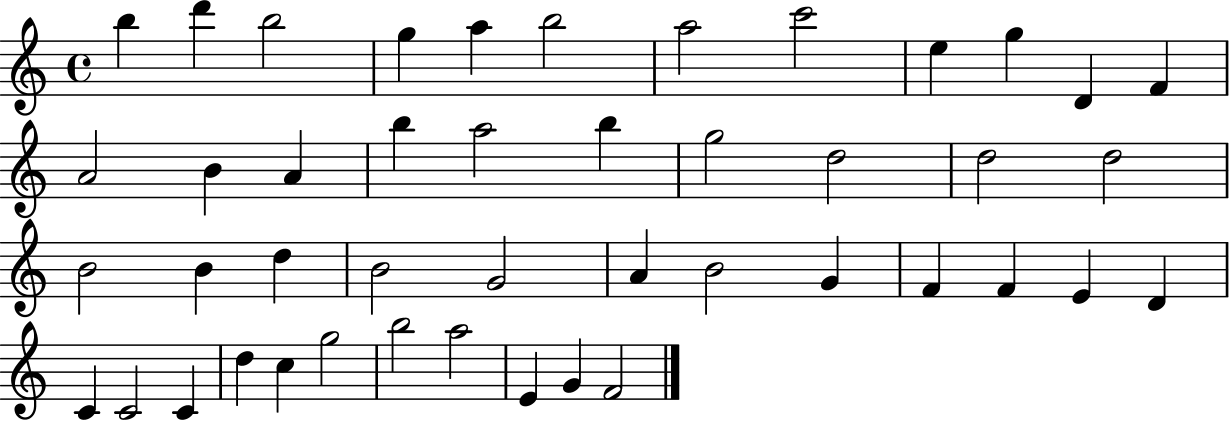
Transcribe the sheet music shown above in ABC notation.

X:1
T:
M:C
L:1/8
K:C
b2 d'2 b4 | g2 a2 b4 | a4 c'4 | e2 g2 D2 F2 |
A4 B2 A2 | b2 a4 b2 | g4 d4 | d4 d4 |
B4 B2 d2 | B4 G4 | A2 B4 G2 | F2 F2 E2 D2 |
C2 C4 C2 | d2 c2 g4 | b4 a4 | E2 G2 F4 |]